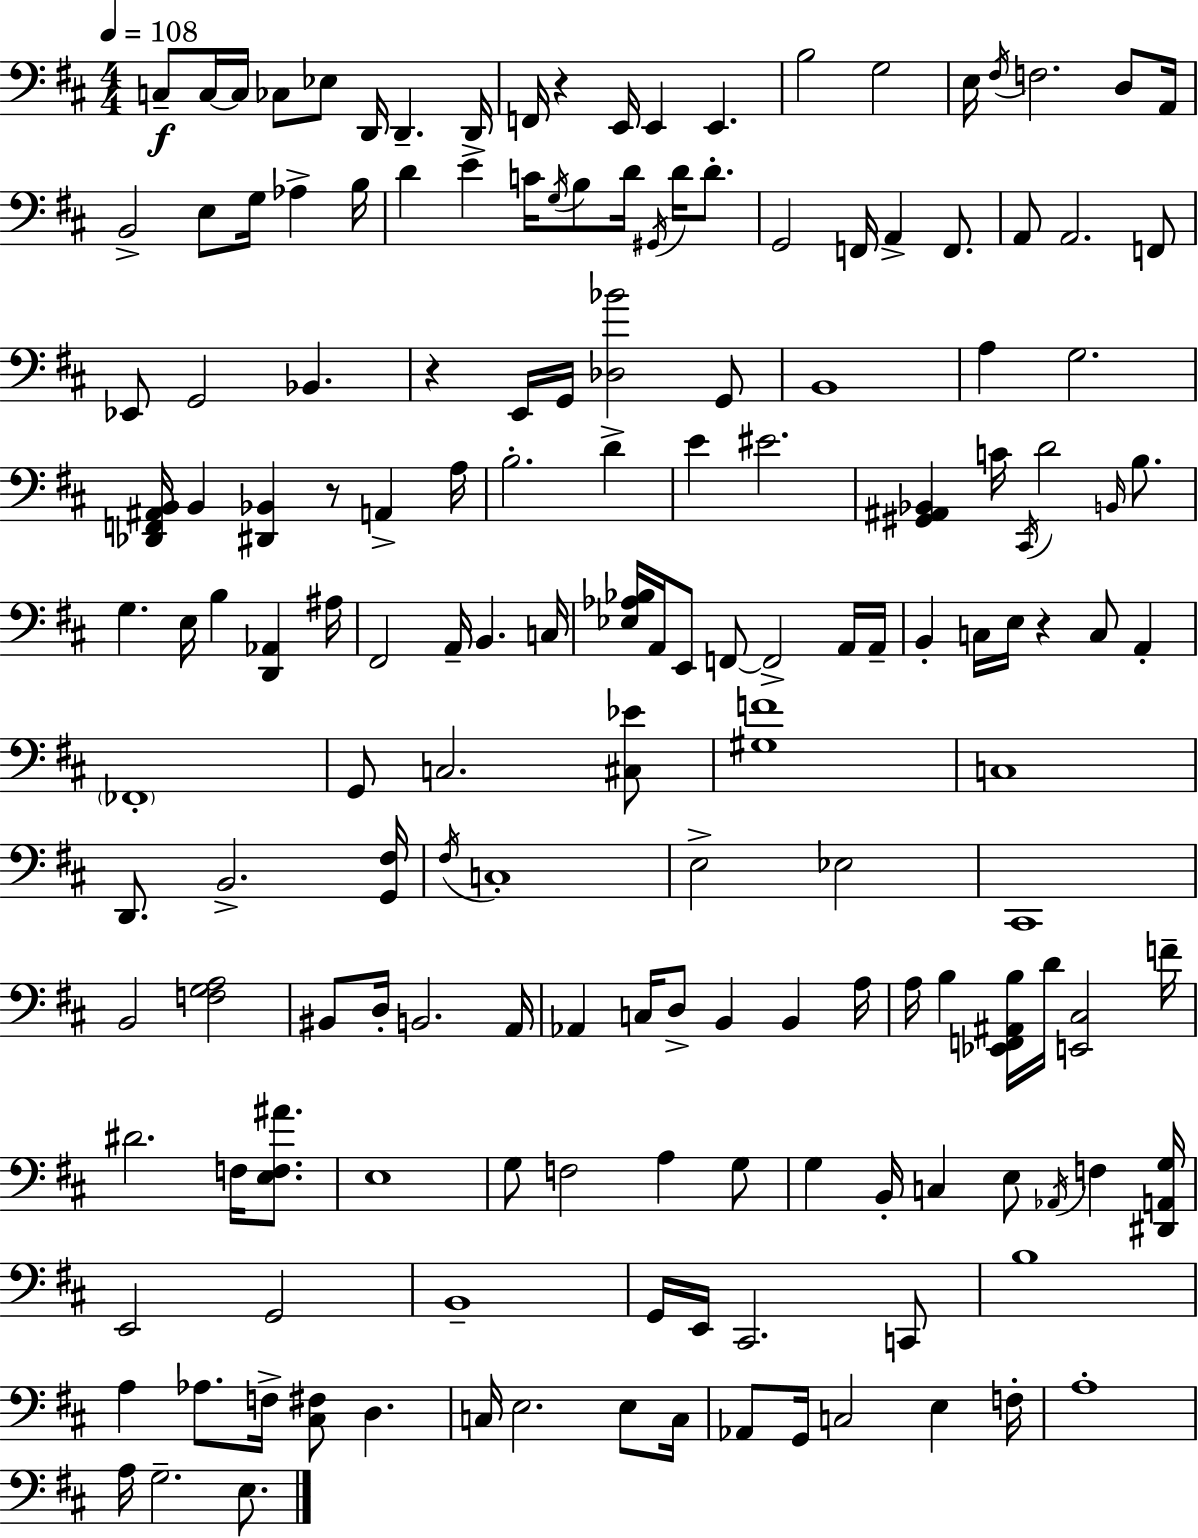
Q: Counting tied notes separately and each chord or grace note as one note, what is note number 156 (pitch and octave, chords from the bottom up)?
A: A3